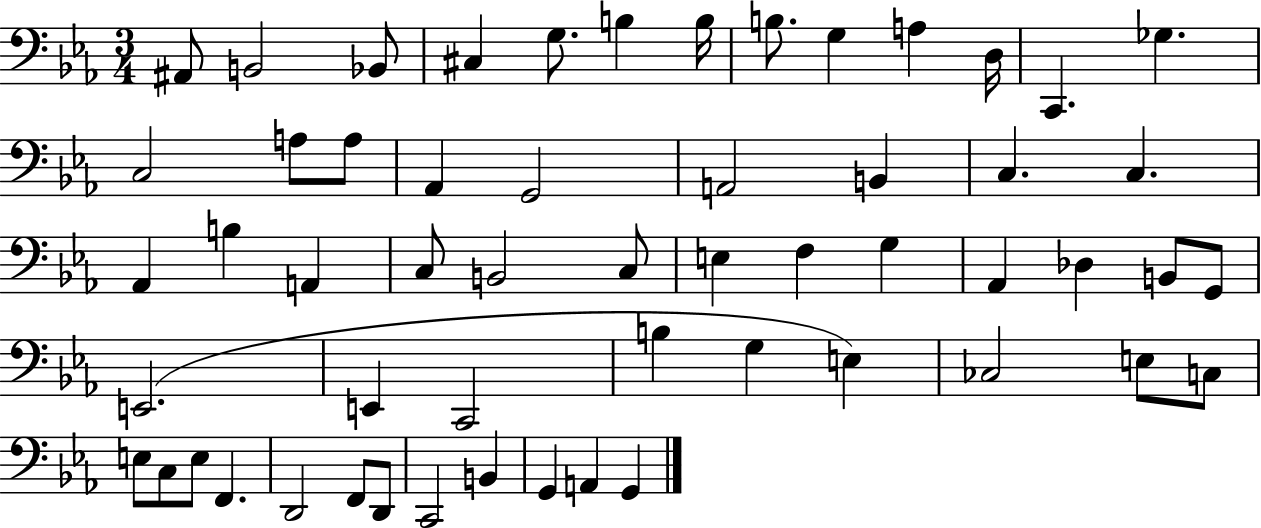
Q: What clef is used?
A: bass